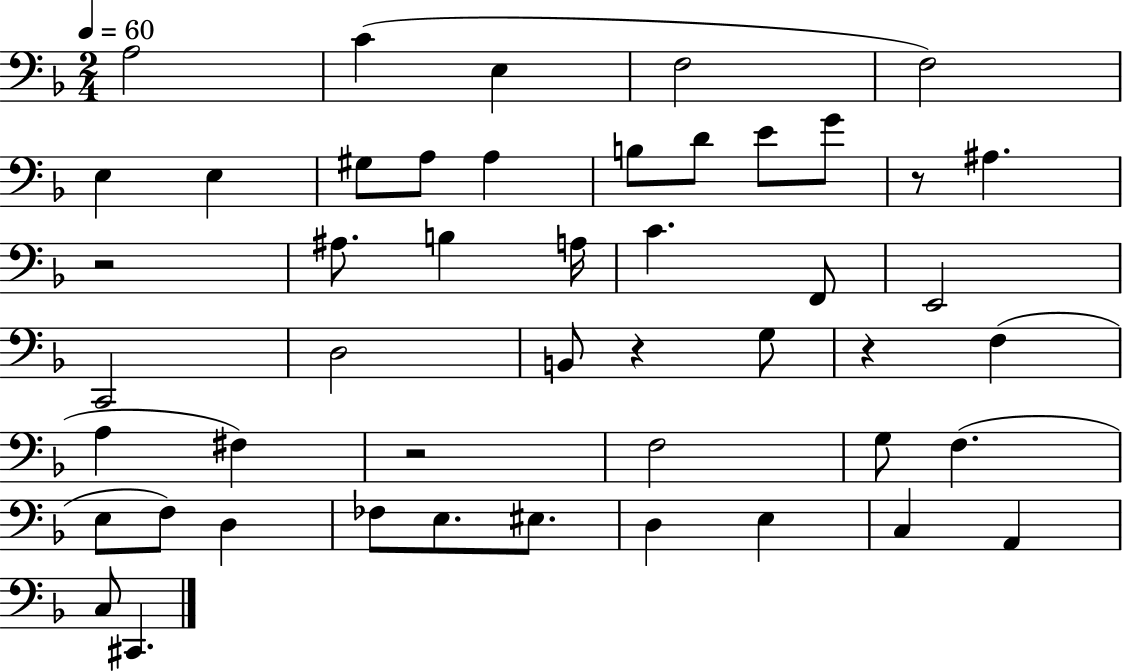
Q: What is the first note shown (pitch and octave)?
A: A3